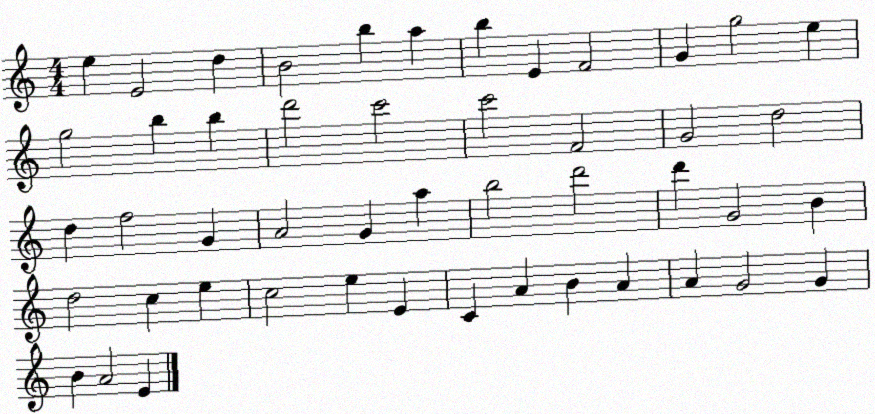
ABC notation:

X:1
T:
M:4/4
L:1/8
K:C
e2 E4 d2 | B4 b2 a2 | b2 E2 F4 | G2 g4 e2 |
g4 b2 b2 | d'4 c'4 | c'4 F4 | G4 d4 |
d2 f4 G2 | A4 G2 a2 | b4 d'4 | d'2 G4 B2 |
d4 c2 e2 | c4 e2 E2 | C2 A2 B2 A2 | A2 G4 G2 |
B2 A4 E2 |]